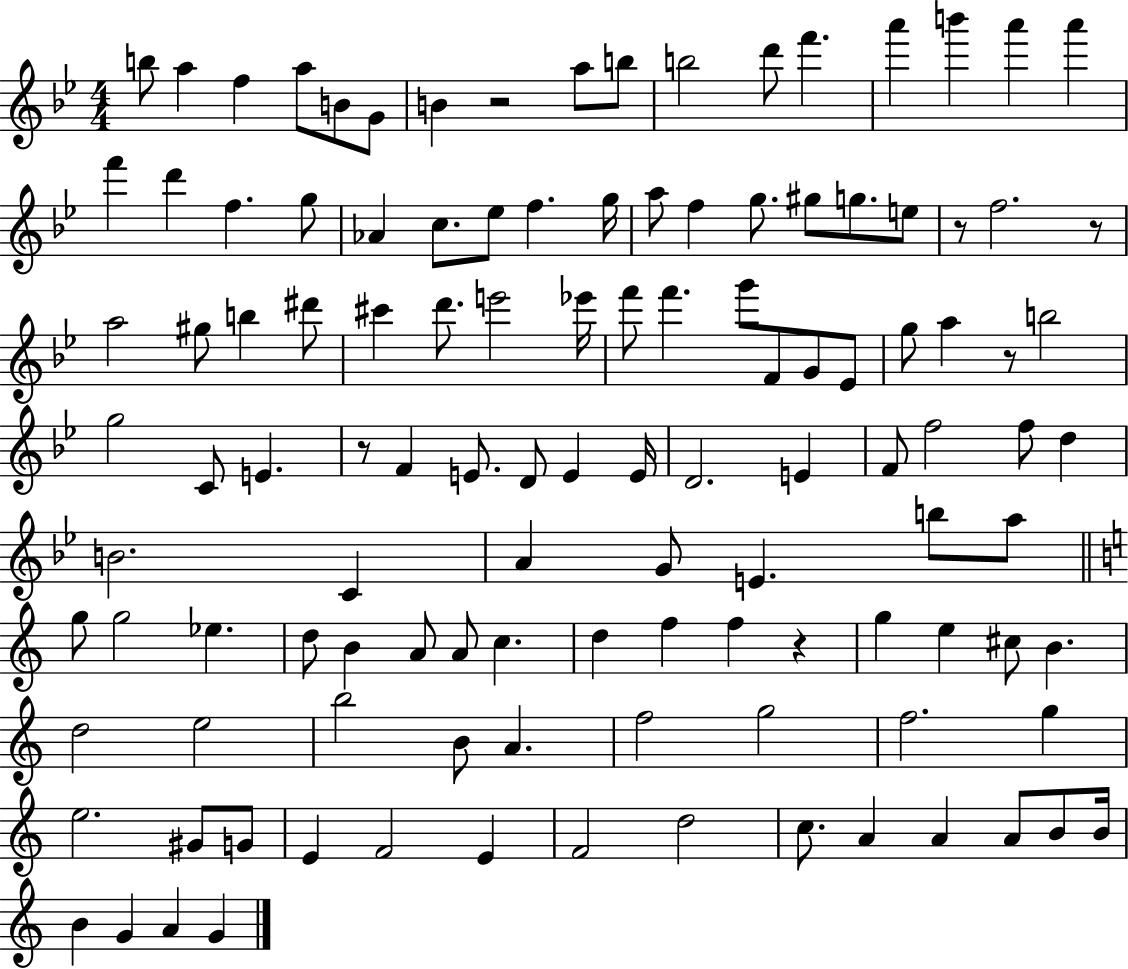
{
  \clef treble
  \numericTimeSignature
  \time 4/4
  \key bes \major
  b''8 a''4 f''4 a''8 b'8 g'8 | b'4 r2 a''8 b''8 | b''2 d'''8 f'''4. | a'''4 b'''4 a'''4 a'''4 | \break f'''4 d'''4 f''4. g''8 | aes'4 c''8. ees''8 f''4. g''16 | a''8 f''4 g''8. gis''8 g''8. e''8 | r8 f''2. r8 | \break a''2 gis''8 b''4 dis'''8 | cis'''4 d'''8. e'''2 ees'''16 | f'''8 f'''4. g'''8 f'8 g'8 ees'8 | g''8 a''4 r8 b''2 | \break g''2 c'8 e'4. | r8 f'4 e'8. d'8 e'4 e'16 | d'2. e'4 | f'8 f''2 f''8 d''4 | \break b'2. c'4 | a'4 g'8 e'4. b''8 a''8 | \bar "||" \break \key c \major g''8 g''2 ees''4. | d''8 b'4 a'8 a'8 c''4. | d''4 f''4 f''4 r4 | g''4 e''4 cis''8 b'4. | \break d''2 e''2 | b''2 b'8 a'4. | f''2 g''2 | f''2. g''4 | \break e''2. gis'8 g'8 | e'4 f'2 e'4 | f'2 d''2 | c''8. a'4 a'4 a'8 b'8 b'16 | \break b'4 g'4 a'4 g'4 | \bar "|."
}